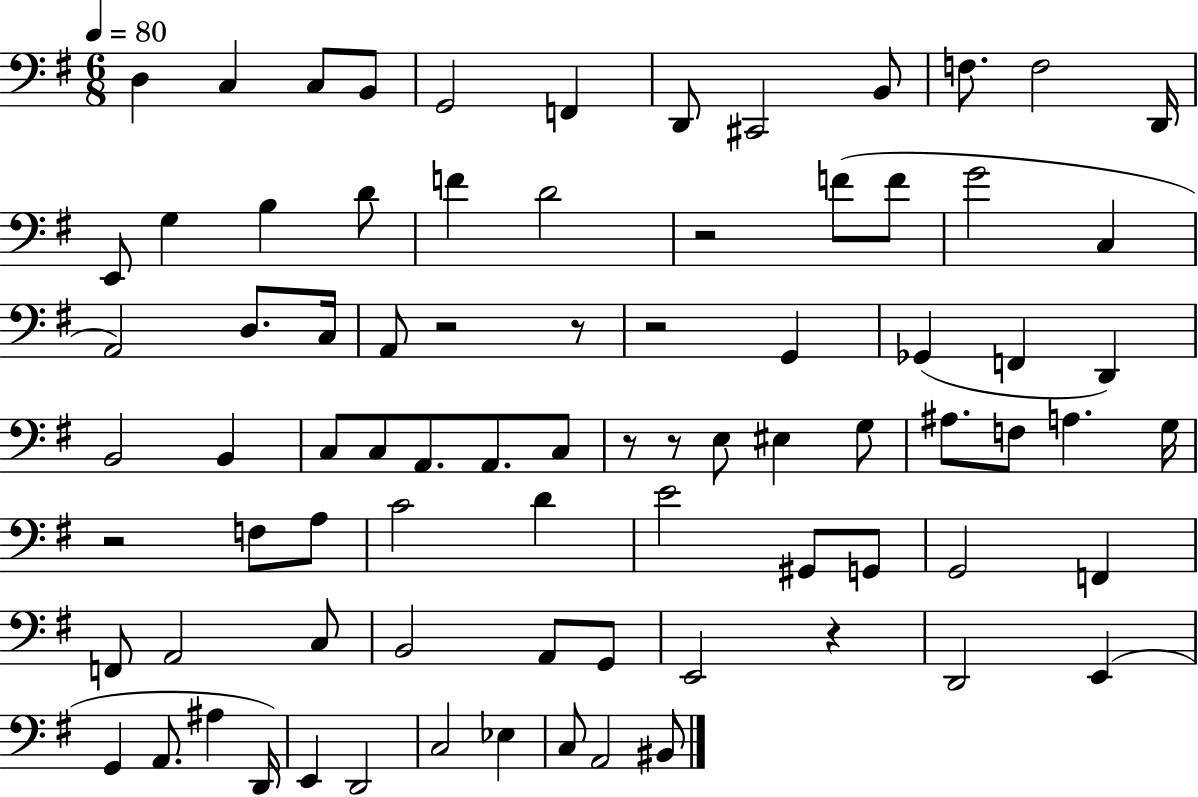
D3/q C3/q C3/e B2/e G2/h F2/q D2/e C#2/h B2/e F3/e. F3/h D2/s E2/e G3/q B3/q D4/e F4/q D4/h R/h F4/e F4/e G4/h C3/q A2/h D3/e. C3/s A2/e R/h R/e R/h G2/q Gb2/q F2/q D2/q B2/h B2/q C3/e C3/e A2/e. A2/e. C3/e R/e R/e E3/e E#3/q G3/e A#3/e. F3/e A3/q. G3/s R/h F3/e A3/e C4/h D4/q E4/h G#2/e G2/e G2/h F2/q F2/e A2/h C3/e B2/h A2/e G2/e E2/h R/q D2/h E2/q G2/q A2/e. A#3/q D2/s E2/q D2/h C3/h Eb3/q C3/e A2/h B#2/e